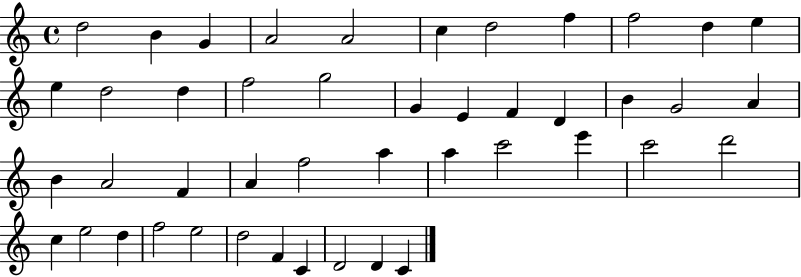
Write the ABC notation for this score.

X:1
T:
M:C
L:1/8
K:C
d4 B2 G2 | A4 A4 | c2 d4 f2 | f4 d2 e2 |
e2 d4 d2 | f4 g4 | G2 E2 F2 D2 | B2 G4 A2 |
B2 A4 F2 | A2 f4 a2 | a2 c'4 e'2 | c'4 d'4 |
c2 e4 d2 | f4 e4 | d4 F2 C2 | D4 D2 C2 |]